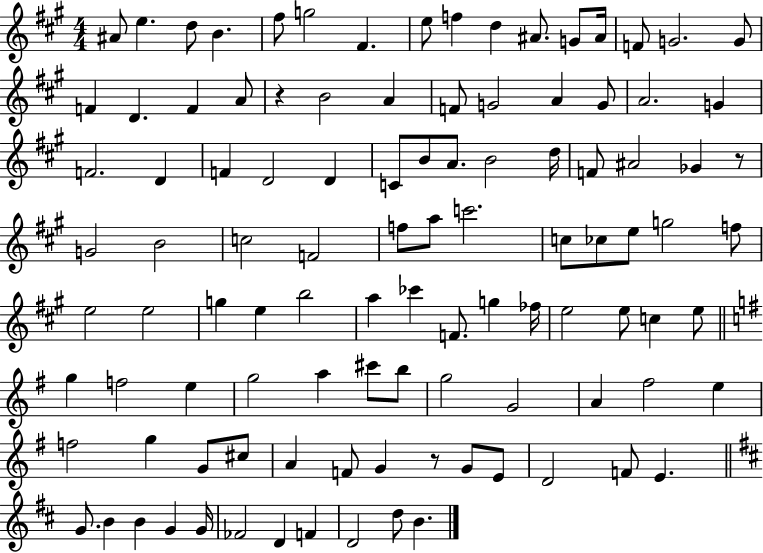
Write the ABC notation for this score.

X:1
T:
M:4/4
L:1/8
K:A
^A e3 d B3 | f =g4 F3 | e =f2 d2 ^A3/2 =G ^A/2 | =F =G6 =G |
=F2 D3 =F2 A | z2 B4 A2 | =F =G4 A2 =G | A6 =G2 |
=F6 D2 | =F2 D4 D2 | =C B A3/2 B4 d/2 | =F ^A4 _G2 z |
=G4 B4 | =c4 =F4 | =f a =c'6 | =c _c e =g4 =f |
e4 e4 | =g2 e2 b4 | a2 _c'2 =F3/2 =g2 _f/2 | e4 e =c2 e ||
K:Em
g2 =f4 e2 | g4 a2 ^c' b | g4 G4 | A2 f4 e2 |
=f4 g2 G ^c | A2 =F G2 z G E | D4 =F E3 ||
K:Bm
G3/2 B2 B2 G2 G/2 | _F4 D2 =F2 | D4 d B3 |]